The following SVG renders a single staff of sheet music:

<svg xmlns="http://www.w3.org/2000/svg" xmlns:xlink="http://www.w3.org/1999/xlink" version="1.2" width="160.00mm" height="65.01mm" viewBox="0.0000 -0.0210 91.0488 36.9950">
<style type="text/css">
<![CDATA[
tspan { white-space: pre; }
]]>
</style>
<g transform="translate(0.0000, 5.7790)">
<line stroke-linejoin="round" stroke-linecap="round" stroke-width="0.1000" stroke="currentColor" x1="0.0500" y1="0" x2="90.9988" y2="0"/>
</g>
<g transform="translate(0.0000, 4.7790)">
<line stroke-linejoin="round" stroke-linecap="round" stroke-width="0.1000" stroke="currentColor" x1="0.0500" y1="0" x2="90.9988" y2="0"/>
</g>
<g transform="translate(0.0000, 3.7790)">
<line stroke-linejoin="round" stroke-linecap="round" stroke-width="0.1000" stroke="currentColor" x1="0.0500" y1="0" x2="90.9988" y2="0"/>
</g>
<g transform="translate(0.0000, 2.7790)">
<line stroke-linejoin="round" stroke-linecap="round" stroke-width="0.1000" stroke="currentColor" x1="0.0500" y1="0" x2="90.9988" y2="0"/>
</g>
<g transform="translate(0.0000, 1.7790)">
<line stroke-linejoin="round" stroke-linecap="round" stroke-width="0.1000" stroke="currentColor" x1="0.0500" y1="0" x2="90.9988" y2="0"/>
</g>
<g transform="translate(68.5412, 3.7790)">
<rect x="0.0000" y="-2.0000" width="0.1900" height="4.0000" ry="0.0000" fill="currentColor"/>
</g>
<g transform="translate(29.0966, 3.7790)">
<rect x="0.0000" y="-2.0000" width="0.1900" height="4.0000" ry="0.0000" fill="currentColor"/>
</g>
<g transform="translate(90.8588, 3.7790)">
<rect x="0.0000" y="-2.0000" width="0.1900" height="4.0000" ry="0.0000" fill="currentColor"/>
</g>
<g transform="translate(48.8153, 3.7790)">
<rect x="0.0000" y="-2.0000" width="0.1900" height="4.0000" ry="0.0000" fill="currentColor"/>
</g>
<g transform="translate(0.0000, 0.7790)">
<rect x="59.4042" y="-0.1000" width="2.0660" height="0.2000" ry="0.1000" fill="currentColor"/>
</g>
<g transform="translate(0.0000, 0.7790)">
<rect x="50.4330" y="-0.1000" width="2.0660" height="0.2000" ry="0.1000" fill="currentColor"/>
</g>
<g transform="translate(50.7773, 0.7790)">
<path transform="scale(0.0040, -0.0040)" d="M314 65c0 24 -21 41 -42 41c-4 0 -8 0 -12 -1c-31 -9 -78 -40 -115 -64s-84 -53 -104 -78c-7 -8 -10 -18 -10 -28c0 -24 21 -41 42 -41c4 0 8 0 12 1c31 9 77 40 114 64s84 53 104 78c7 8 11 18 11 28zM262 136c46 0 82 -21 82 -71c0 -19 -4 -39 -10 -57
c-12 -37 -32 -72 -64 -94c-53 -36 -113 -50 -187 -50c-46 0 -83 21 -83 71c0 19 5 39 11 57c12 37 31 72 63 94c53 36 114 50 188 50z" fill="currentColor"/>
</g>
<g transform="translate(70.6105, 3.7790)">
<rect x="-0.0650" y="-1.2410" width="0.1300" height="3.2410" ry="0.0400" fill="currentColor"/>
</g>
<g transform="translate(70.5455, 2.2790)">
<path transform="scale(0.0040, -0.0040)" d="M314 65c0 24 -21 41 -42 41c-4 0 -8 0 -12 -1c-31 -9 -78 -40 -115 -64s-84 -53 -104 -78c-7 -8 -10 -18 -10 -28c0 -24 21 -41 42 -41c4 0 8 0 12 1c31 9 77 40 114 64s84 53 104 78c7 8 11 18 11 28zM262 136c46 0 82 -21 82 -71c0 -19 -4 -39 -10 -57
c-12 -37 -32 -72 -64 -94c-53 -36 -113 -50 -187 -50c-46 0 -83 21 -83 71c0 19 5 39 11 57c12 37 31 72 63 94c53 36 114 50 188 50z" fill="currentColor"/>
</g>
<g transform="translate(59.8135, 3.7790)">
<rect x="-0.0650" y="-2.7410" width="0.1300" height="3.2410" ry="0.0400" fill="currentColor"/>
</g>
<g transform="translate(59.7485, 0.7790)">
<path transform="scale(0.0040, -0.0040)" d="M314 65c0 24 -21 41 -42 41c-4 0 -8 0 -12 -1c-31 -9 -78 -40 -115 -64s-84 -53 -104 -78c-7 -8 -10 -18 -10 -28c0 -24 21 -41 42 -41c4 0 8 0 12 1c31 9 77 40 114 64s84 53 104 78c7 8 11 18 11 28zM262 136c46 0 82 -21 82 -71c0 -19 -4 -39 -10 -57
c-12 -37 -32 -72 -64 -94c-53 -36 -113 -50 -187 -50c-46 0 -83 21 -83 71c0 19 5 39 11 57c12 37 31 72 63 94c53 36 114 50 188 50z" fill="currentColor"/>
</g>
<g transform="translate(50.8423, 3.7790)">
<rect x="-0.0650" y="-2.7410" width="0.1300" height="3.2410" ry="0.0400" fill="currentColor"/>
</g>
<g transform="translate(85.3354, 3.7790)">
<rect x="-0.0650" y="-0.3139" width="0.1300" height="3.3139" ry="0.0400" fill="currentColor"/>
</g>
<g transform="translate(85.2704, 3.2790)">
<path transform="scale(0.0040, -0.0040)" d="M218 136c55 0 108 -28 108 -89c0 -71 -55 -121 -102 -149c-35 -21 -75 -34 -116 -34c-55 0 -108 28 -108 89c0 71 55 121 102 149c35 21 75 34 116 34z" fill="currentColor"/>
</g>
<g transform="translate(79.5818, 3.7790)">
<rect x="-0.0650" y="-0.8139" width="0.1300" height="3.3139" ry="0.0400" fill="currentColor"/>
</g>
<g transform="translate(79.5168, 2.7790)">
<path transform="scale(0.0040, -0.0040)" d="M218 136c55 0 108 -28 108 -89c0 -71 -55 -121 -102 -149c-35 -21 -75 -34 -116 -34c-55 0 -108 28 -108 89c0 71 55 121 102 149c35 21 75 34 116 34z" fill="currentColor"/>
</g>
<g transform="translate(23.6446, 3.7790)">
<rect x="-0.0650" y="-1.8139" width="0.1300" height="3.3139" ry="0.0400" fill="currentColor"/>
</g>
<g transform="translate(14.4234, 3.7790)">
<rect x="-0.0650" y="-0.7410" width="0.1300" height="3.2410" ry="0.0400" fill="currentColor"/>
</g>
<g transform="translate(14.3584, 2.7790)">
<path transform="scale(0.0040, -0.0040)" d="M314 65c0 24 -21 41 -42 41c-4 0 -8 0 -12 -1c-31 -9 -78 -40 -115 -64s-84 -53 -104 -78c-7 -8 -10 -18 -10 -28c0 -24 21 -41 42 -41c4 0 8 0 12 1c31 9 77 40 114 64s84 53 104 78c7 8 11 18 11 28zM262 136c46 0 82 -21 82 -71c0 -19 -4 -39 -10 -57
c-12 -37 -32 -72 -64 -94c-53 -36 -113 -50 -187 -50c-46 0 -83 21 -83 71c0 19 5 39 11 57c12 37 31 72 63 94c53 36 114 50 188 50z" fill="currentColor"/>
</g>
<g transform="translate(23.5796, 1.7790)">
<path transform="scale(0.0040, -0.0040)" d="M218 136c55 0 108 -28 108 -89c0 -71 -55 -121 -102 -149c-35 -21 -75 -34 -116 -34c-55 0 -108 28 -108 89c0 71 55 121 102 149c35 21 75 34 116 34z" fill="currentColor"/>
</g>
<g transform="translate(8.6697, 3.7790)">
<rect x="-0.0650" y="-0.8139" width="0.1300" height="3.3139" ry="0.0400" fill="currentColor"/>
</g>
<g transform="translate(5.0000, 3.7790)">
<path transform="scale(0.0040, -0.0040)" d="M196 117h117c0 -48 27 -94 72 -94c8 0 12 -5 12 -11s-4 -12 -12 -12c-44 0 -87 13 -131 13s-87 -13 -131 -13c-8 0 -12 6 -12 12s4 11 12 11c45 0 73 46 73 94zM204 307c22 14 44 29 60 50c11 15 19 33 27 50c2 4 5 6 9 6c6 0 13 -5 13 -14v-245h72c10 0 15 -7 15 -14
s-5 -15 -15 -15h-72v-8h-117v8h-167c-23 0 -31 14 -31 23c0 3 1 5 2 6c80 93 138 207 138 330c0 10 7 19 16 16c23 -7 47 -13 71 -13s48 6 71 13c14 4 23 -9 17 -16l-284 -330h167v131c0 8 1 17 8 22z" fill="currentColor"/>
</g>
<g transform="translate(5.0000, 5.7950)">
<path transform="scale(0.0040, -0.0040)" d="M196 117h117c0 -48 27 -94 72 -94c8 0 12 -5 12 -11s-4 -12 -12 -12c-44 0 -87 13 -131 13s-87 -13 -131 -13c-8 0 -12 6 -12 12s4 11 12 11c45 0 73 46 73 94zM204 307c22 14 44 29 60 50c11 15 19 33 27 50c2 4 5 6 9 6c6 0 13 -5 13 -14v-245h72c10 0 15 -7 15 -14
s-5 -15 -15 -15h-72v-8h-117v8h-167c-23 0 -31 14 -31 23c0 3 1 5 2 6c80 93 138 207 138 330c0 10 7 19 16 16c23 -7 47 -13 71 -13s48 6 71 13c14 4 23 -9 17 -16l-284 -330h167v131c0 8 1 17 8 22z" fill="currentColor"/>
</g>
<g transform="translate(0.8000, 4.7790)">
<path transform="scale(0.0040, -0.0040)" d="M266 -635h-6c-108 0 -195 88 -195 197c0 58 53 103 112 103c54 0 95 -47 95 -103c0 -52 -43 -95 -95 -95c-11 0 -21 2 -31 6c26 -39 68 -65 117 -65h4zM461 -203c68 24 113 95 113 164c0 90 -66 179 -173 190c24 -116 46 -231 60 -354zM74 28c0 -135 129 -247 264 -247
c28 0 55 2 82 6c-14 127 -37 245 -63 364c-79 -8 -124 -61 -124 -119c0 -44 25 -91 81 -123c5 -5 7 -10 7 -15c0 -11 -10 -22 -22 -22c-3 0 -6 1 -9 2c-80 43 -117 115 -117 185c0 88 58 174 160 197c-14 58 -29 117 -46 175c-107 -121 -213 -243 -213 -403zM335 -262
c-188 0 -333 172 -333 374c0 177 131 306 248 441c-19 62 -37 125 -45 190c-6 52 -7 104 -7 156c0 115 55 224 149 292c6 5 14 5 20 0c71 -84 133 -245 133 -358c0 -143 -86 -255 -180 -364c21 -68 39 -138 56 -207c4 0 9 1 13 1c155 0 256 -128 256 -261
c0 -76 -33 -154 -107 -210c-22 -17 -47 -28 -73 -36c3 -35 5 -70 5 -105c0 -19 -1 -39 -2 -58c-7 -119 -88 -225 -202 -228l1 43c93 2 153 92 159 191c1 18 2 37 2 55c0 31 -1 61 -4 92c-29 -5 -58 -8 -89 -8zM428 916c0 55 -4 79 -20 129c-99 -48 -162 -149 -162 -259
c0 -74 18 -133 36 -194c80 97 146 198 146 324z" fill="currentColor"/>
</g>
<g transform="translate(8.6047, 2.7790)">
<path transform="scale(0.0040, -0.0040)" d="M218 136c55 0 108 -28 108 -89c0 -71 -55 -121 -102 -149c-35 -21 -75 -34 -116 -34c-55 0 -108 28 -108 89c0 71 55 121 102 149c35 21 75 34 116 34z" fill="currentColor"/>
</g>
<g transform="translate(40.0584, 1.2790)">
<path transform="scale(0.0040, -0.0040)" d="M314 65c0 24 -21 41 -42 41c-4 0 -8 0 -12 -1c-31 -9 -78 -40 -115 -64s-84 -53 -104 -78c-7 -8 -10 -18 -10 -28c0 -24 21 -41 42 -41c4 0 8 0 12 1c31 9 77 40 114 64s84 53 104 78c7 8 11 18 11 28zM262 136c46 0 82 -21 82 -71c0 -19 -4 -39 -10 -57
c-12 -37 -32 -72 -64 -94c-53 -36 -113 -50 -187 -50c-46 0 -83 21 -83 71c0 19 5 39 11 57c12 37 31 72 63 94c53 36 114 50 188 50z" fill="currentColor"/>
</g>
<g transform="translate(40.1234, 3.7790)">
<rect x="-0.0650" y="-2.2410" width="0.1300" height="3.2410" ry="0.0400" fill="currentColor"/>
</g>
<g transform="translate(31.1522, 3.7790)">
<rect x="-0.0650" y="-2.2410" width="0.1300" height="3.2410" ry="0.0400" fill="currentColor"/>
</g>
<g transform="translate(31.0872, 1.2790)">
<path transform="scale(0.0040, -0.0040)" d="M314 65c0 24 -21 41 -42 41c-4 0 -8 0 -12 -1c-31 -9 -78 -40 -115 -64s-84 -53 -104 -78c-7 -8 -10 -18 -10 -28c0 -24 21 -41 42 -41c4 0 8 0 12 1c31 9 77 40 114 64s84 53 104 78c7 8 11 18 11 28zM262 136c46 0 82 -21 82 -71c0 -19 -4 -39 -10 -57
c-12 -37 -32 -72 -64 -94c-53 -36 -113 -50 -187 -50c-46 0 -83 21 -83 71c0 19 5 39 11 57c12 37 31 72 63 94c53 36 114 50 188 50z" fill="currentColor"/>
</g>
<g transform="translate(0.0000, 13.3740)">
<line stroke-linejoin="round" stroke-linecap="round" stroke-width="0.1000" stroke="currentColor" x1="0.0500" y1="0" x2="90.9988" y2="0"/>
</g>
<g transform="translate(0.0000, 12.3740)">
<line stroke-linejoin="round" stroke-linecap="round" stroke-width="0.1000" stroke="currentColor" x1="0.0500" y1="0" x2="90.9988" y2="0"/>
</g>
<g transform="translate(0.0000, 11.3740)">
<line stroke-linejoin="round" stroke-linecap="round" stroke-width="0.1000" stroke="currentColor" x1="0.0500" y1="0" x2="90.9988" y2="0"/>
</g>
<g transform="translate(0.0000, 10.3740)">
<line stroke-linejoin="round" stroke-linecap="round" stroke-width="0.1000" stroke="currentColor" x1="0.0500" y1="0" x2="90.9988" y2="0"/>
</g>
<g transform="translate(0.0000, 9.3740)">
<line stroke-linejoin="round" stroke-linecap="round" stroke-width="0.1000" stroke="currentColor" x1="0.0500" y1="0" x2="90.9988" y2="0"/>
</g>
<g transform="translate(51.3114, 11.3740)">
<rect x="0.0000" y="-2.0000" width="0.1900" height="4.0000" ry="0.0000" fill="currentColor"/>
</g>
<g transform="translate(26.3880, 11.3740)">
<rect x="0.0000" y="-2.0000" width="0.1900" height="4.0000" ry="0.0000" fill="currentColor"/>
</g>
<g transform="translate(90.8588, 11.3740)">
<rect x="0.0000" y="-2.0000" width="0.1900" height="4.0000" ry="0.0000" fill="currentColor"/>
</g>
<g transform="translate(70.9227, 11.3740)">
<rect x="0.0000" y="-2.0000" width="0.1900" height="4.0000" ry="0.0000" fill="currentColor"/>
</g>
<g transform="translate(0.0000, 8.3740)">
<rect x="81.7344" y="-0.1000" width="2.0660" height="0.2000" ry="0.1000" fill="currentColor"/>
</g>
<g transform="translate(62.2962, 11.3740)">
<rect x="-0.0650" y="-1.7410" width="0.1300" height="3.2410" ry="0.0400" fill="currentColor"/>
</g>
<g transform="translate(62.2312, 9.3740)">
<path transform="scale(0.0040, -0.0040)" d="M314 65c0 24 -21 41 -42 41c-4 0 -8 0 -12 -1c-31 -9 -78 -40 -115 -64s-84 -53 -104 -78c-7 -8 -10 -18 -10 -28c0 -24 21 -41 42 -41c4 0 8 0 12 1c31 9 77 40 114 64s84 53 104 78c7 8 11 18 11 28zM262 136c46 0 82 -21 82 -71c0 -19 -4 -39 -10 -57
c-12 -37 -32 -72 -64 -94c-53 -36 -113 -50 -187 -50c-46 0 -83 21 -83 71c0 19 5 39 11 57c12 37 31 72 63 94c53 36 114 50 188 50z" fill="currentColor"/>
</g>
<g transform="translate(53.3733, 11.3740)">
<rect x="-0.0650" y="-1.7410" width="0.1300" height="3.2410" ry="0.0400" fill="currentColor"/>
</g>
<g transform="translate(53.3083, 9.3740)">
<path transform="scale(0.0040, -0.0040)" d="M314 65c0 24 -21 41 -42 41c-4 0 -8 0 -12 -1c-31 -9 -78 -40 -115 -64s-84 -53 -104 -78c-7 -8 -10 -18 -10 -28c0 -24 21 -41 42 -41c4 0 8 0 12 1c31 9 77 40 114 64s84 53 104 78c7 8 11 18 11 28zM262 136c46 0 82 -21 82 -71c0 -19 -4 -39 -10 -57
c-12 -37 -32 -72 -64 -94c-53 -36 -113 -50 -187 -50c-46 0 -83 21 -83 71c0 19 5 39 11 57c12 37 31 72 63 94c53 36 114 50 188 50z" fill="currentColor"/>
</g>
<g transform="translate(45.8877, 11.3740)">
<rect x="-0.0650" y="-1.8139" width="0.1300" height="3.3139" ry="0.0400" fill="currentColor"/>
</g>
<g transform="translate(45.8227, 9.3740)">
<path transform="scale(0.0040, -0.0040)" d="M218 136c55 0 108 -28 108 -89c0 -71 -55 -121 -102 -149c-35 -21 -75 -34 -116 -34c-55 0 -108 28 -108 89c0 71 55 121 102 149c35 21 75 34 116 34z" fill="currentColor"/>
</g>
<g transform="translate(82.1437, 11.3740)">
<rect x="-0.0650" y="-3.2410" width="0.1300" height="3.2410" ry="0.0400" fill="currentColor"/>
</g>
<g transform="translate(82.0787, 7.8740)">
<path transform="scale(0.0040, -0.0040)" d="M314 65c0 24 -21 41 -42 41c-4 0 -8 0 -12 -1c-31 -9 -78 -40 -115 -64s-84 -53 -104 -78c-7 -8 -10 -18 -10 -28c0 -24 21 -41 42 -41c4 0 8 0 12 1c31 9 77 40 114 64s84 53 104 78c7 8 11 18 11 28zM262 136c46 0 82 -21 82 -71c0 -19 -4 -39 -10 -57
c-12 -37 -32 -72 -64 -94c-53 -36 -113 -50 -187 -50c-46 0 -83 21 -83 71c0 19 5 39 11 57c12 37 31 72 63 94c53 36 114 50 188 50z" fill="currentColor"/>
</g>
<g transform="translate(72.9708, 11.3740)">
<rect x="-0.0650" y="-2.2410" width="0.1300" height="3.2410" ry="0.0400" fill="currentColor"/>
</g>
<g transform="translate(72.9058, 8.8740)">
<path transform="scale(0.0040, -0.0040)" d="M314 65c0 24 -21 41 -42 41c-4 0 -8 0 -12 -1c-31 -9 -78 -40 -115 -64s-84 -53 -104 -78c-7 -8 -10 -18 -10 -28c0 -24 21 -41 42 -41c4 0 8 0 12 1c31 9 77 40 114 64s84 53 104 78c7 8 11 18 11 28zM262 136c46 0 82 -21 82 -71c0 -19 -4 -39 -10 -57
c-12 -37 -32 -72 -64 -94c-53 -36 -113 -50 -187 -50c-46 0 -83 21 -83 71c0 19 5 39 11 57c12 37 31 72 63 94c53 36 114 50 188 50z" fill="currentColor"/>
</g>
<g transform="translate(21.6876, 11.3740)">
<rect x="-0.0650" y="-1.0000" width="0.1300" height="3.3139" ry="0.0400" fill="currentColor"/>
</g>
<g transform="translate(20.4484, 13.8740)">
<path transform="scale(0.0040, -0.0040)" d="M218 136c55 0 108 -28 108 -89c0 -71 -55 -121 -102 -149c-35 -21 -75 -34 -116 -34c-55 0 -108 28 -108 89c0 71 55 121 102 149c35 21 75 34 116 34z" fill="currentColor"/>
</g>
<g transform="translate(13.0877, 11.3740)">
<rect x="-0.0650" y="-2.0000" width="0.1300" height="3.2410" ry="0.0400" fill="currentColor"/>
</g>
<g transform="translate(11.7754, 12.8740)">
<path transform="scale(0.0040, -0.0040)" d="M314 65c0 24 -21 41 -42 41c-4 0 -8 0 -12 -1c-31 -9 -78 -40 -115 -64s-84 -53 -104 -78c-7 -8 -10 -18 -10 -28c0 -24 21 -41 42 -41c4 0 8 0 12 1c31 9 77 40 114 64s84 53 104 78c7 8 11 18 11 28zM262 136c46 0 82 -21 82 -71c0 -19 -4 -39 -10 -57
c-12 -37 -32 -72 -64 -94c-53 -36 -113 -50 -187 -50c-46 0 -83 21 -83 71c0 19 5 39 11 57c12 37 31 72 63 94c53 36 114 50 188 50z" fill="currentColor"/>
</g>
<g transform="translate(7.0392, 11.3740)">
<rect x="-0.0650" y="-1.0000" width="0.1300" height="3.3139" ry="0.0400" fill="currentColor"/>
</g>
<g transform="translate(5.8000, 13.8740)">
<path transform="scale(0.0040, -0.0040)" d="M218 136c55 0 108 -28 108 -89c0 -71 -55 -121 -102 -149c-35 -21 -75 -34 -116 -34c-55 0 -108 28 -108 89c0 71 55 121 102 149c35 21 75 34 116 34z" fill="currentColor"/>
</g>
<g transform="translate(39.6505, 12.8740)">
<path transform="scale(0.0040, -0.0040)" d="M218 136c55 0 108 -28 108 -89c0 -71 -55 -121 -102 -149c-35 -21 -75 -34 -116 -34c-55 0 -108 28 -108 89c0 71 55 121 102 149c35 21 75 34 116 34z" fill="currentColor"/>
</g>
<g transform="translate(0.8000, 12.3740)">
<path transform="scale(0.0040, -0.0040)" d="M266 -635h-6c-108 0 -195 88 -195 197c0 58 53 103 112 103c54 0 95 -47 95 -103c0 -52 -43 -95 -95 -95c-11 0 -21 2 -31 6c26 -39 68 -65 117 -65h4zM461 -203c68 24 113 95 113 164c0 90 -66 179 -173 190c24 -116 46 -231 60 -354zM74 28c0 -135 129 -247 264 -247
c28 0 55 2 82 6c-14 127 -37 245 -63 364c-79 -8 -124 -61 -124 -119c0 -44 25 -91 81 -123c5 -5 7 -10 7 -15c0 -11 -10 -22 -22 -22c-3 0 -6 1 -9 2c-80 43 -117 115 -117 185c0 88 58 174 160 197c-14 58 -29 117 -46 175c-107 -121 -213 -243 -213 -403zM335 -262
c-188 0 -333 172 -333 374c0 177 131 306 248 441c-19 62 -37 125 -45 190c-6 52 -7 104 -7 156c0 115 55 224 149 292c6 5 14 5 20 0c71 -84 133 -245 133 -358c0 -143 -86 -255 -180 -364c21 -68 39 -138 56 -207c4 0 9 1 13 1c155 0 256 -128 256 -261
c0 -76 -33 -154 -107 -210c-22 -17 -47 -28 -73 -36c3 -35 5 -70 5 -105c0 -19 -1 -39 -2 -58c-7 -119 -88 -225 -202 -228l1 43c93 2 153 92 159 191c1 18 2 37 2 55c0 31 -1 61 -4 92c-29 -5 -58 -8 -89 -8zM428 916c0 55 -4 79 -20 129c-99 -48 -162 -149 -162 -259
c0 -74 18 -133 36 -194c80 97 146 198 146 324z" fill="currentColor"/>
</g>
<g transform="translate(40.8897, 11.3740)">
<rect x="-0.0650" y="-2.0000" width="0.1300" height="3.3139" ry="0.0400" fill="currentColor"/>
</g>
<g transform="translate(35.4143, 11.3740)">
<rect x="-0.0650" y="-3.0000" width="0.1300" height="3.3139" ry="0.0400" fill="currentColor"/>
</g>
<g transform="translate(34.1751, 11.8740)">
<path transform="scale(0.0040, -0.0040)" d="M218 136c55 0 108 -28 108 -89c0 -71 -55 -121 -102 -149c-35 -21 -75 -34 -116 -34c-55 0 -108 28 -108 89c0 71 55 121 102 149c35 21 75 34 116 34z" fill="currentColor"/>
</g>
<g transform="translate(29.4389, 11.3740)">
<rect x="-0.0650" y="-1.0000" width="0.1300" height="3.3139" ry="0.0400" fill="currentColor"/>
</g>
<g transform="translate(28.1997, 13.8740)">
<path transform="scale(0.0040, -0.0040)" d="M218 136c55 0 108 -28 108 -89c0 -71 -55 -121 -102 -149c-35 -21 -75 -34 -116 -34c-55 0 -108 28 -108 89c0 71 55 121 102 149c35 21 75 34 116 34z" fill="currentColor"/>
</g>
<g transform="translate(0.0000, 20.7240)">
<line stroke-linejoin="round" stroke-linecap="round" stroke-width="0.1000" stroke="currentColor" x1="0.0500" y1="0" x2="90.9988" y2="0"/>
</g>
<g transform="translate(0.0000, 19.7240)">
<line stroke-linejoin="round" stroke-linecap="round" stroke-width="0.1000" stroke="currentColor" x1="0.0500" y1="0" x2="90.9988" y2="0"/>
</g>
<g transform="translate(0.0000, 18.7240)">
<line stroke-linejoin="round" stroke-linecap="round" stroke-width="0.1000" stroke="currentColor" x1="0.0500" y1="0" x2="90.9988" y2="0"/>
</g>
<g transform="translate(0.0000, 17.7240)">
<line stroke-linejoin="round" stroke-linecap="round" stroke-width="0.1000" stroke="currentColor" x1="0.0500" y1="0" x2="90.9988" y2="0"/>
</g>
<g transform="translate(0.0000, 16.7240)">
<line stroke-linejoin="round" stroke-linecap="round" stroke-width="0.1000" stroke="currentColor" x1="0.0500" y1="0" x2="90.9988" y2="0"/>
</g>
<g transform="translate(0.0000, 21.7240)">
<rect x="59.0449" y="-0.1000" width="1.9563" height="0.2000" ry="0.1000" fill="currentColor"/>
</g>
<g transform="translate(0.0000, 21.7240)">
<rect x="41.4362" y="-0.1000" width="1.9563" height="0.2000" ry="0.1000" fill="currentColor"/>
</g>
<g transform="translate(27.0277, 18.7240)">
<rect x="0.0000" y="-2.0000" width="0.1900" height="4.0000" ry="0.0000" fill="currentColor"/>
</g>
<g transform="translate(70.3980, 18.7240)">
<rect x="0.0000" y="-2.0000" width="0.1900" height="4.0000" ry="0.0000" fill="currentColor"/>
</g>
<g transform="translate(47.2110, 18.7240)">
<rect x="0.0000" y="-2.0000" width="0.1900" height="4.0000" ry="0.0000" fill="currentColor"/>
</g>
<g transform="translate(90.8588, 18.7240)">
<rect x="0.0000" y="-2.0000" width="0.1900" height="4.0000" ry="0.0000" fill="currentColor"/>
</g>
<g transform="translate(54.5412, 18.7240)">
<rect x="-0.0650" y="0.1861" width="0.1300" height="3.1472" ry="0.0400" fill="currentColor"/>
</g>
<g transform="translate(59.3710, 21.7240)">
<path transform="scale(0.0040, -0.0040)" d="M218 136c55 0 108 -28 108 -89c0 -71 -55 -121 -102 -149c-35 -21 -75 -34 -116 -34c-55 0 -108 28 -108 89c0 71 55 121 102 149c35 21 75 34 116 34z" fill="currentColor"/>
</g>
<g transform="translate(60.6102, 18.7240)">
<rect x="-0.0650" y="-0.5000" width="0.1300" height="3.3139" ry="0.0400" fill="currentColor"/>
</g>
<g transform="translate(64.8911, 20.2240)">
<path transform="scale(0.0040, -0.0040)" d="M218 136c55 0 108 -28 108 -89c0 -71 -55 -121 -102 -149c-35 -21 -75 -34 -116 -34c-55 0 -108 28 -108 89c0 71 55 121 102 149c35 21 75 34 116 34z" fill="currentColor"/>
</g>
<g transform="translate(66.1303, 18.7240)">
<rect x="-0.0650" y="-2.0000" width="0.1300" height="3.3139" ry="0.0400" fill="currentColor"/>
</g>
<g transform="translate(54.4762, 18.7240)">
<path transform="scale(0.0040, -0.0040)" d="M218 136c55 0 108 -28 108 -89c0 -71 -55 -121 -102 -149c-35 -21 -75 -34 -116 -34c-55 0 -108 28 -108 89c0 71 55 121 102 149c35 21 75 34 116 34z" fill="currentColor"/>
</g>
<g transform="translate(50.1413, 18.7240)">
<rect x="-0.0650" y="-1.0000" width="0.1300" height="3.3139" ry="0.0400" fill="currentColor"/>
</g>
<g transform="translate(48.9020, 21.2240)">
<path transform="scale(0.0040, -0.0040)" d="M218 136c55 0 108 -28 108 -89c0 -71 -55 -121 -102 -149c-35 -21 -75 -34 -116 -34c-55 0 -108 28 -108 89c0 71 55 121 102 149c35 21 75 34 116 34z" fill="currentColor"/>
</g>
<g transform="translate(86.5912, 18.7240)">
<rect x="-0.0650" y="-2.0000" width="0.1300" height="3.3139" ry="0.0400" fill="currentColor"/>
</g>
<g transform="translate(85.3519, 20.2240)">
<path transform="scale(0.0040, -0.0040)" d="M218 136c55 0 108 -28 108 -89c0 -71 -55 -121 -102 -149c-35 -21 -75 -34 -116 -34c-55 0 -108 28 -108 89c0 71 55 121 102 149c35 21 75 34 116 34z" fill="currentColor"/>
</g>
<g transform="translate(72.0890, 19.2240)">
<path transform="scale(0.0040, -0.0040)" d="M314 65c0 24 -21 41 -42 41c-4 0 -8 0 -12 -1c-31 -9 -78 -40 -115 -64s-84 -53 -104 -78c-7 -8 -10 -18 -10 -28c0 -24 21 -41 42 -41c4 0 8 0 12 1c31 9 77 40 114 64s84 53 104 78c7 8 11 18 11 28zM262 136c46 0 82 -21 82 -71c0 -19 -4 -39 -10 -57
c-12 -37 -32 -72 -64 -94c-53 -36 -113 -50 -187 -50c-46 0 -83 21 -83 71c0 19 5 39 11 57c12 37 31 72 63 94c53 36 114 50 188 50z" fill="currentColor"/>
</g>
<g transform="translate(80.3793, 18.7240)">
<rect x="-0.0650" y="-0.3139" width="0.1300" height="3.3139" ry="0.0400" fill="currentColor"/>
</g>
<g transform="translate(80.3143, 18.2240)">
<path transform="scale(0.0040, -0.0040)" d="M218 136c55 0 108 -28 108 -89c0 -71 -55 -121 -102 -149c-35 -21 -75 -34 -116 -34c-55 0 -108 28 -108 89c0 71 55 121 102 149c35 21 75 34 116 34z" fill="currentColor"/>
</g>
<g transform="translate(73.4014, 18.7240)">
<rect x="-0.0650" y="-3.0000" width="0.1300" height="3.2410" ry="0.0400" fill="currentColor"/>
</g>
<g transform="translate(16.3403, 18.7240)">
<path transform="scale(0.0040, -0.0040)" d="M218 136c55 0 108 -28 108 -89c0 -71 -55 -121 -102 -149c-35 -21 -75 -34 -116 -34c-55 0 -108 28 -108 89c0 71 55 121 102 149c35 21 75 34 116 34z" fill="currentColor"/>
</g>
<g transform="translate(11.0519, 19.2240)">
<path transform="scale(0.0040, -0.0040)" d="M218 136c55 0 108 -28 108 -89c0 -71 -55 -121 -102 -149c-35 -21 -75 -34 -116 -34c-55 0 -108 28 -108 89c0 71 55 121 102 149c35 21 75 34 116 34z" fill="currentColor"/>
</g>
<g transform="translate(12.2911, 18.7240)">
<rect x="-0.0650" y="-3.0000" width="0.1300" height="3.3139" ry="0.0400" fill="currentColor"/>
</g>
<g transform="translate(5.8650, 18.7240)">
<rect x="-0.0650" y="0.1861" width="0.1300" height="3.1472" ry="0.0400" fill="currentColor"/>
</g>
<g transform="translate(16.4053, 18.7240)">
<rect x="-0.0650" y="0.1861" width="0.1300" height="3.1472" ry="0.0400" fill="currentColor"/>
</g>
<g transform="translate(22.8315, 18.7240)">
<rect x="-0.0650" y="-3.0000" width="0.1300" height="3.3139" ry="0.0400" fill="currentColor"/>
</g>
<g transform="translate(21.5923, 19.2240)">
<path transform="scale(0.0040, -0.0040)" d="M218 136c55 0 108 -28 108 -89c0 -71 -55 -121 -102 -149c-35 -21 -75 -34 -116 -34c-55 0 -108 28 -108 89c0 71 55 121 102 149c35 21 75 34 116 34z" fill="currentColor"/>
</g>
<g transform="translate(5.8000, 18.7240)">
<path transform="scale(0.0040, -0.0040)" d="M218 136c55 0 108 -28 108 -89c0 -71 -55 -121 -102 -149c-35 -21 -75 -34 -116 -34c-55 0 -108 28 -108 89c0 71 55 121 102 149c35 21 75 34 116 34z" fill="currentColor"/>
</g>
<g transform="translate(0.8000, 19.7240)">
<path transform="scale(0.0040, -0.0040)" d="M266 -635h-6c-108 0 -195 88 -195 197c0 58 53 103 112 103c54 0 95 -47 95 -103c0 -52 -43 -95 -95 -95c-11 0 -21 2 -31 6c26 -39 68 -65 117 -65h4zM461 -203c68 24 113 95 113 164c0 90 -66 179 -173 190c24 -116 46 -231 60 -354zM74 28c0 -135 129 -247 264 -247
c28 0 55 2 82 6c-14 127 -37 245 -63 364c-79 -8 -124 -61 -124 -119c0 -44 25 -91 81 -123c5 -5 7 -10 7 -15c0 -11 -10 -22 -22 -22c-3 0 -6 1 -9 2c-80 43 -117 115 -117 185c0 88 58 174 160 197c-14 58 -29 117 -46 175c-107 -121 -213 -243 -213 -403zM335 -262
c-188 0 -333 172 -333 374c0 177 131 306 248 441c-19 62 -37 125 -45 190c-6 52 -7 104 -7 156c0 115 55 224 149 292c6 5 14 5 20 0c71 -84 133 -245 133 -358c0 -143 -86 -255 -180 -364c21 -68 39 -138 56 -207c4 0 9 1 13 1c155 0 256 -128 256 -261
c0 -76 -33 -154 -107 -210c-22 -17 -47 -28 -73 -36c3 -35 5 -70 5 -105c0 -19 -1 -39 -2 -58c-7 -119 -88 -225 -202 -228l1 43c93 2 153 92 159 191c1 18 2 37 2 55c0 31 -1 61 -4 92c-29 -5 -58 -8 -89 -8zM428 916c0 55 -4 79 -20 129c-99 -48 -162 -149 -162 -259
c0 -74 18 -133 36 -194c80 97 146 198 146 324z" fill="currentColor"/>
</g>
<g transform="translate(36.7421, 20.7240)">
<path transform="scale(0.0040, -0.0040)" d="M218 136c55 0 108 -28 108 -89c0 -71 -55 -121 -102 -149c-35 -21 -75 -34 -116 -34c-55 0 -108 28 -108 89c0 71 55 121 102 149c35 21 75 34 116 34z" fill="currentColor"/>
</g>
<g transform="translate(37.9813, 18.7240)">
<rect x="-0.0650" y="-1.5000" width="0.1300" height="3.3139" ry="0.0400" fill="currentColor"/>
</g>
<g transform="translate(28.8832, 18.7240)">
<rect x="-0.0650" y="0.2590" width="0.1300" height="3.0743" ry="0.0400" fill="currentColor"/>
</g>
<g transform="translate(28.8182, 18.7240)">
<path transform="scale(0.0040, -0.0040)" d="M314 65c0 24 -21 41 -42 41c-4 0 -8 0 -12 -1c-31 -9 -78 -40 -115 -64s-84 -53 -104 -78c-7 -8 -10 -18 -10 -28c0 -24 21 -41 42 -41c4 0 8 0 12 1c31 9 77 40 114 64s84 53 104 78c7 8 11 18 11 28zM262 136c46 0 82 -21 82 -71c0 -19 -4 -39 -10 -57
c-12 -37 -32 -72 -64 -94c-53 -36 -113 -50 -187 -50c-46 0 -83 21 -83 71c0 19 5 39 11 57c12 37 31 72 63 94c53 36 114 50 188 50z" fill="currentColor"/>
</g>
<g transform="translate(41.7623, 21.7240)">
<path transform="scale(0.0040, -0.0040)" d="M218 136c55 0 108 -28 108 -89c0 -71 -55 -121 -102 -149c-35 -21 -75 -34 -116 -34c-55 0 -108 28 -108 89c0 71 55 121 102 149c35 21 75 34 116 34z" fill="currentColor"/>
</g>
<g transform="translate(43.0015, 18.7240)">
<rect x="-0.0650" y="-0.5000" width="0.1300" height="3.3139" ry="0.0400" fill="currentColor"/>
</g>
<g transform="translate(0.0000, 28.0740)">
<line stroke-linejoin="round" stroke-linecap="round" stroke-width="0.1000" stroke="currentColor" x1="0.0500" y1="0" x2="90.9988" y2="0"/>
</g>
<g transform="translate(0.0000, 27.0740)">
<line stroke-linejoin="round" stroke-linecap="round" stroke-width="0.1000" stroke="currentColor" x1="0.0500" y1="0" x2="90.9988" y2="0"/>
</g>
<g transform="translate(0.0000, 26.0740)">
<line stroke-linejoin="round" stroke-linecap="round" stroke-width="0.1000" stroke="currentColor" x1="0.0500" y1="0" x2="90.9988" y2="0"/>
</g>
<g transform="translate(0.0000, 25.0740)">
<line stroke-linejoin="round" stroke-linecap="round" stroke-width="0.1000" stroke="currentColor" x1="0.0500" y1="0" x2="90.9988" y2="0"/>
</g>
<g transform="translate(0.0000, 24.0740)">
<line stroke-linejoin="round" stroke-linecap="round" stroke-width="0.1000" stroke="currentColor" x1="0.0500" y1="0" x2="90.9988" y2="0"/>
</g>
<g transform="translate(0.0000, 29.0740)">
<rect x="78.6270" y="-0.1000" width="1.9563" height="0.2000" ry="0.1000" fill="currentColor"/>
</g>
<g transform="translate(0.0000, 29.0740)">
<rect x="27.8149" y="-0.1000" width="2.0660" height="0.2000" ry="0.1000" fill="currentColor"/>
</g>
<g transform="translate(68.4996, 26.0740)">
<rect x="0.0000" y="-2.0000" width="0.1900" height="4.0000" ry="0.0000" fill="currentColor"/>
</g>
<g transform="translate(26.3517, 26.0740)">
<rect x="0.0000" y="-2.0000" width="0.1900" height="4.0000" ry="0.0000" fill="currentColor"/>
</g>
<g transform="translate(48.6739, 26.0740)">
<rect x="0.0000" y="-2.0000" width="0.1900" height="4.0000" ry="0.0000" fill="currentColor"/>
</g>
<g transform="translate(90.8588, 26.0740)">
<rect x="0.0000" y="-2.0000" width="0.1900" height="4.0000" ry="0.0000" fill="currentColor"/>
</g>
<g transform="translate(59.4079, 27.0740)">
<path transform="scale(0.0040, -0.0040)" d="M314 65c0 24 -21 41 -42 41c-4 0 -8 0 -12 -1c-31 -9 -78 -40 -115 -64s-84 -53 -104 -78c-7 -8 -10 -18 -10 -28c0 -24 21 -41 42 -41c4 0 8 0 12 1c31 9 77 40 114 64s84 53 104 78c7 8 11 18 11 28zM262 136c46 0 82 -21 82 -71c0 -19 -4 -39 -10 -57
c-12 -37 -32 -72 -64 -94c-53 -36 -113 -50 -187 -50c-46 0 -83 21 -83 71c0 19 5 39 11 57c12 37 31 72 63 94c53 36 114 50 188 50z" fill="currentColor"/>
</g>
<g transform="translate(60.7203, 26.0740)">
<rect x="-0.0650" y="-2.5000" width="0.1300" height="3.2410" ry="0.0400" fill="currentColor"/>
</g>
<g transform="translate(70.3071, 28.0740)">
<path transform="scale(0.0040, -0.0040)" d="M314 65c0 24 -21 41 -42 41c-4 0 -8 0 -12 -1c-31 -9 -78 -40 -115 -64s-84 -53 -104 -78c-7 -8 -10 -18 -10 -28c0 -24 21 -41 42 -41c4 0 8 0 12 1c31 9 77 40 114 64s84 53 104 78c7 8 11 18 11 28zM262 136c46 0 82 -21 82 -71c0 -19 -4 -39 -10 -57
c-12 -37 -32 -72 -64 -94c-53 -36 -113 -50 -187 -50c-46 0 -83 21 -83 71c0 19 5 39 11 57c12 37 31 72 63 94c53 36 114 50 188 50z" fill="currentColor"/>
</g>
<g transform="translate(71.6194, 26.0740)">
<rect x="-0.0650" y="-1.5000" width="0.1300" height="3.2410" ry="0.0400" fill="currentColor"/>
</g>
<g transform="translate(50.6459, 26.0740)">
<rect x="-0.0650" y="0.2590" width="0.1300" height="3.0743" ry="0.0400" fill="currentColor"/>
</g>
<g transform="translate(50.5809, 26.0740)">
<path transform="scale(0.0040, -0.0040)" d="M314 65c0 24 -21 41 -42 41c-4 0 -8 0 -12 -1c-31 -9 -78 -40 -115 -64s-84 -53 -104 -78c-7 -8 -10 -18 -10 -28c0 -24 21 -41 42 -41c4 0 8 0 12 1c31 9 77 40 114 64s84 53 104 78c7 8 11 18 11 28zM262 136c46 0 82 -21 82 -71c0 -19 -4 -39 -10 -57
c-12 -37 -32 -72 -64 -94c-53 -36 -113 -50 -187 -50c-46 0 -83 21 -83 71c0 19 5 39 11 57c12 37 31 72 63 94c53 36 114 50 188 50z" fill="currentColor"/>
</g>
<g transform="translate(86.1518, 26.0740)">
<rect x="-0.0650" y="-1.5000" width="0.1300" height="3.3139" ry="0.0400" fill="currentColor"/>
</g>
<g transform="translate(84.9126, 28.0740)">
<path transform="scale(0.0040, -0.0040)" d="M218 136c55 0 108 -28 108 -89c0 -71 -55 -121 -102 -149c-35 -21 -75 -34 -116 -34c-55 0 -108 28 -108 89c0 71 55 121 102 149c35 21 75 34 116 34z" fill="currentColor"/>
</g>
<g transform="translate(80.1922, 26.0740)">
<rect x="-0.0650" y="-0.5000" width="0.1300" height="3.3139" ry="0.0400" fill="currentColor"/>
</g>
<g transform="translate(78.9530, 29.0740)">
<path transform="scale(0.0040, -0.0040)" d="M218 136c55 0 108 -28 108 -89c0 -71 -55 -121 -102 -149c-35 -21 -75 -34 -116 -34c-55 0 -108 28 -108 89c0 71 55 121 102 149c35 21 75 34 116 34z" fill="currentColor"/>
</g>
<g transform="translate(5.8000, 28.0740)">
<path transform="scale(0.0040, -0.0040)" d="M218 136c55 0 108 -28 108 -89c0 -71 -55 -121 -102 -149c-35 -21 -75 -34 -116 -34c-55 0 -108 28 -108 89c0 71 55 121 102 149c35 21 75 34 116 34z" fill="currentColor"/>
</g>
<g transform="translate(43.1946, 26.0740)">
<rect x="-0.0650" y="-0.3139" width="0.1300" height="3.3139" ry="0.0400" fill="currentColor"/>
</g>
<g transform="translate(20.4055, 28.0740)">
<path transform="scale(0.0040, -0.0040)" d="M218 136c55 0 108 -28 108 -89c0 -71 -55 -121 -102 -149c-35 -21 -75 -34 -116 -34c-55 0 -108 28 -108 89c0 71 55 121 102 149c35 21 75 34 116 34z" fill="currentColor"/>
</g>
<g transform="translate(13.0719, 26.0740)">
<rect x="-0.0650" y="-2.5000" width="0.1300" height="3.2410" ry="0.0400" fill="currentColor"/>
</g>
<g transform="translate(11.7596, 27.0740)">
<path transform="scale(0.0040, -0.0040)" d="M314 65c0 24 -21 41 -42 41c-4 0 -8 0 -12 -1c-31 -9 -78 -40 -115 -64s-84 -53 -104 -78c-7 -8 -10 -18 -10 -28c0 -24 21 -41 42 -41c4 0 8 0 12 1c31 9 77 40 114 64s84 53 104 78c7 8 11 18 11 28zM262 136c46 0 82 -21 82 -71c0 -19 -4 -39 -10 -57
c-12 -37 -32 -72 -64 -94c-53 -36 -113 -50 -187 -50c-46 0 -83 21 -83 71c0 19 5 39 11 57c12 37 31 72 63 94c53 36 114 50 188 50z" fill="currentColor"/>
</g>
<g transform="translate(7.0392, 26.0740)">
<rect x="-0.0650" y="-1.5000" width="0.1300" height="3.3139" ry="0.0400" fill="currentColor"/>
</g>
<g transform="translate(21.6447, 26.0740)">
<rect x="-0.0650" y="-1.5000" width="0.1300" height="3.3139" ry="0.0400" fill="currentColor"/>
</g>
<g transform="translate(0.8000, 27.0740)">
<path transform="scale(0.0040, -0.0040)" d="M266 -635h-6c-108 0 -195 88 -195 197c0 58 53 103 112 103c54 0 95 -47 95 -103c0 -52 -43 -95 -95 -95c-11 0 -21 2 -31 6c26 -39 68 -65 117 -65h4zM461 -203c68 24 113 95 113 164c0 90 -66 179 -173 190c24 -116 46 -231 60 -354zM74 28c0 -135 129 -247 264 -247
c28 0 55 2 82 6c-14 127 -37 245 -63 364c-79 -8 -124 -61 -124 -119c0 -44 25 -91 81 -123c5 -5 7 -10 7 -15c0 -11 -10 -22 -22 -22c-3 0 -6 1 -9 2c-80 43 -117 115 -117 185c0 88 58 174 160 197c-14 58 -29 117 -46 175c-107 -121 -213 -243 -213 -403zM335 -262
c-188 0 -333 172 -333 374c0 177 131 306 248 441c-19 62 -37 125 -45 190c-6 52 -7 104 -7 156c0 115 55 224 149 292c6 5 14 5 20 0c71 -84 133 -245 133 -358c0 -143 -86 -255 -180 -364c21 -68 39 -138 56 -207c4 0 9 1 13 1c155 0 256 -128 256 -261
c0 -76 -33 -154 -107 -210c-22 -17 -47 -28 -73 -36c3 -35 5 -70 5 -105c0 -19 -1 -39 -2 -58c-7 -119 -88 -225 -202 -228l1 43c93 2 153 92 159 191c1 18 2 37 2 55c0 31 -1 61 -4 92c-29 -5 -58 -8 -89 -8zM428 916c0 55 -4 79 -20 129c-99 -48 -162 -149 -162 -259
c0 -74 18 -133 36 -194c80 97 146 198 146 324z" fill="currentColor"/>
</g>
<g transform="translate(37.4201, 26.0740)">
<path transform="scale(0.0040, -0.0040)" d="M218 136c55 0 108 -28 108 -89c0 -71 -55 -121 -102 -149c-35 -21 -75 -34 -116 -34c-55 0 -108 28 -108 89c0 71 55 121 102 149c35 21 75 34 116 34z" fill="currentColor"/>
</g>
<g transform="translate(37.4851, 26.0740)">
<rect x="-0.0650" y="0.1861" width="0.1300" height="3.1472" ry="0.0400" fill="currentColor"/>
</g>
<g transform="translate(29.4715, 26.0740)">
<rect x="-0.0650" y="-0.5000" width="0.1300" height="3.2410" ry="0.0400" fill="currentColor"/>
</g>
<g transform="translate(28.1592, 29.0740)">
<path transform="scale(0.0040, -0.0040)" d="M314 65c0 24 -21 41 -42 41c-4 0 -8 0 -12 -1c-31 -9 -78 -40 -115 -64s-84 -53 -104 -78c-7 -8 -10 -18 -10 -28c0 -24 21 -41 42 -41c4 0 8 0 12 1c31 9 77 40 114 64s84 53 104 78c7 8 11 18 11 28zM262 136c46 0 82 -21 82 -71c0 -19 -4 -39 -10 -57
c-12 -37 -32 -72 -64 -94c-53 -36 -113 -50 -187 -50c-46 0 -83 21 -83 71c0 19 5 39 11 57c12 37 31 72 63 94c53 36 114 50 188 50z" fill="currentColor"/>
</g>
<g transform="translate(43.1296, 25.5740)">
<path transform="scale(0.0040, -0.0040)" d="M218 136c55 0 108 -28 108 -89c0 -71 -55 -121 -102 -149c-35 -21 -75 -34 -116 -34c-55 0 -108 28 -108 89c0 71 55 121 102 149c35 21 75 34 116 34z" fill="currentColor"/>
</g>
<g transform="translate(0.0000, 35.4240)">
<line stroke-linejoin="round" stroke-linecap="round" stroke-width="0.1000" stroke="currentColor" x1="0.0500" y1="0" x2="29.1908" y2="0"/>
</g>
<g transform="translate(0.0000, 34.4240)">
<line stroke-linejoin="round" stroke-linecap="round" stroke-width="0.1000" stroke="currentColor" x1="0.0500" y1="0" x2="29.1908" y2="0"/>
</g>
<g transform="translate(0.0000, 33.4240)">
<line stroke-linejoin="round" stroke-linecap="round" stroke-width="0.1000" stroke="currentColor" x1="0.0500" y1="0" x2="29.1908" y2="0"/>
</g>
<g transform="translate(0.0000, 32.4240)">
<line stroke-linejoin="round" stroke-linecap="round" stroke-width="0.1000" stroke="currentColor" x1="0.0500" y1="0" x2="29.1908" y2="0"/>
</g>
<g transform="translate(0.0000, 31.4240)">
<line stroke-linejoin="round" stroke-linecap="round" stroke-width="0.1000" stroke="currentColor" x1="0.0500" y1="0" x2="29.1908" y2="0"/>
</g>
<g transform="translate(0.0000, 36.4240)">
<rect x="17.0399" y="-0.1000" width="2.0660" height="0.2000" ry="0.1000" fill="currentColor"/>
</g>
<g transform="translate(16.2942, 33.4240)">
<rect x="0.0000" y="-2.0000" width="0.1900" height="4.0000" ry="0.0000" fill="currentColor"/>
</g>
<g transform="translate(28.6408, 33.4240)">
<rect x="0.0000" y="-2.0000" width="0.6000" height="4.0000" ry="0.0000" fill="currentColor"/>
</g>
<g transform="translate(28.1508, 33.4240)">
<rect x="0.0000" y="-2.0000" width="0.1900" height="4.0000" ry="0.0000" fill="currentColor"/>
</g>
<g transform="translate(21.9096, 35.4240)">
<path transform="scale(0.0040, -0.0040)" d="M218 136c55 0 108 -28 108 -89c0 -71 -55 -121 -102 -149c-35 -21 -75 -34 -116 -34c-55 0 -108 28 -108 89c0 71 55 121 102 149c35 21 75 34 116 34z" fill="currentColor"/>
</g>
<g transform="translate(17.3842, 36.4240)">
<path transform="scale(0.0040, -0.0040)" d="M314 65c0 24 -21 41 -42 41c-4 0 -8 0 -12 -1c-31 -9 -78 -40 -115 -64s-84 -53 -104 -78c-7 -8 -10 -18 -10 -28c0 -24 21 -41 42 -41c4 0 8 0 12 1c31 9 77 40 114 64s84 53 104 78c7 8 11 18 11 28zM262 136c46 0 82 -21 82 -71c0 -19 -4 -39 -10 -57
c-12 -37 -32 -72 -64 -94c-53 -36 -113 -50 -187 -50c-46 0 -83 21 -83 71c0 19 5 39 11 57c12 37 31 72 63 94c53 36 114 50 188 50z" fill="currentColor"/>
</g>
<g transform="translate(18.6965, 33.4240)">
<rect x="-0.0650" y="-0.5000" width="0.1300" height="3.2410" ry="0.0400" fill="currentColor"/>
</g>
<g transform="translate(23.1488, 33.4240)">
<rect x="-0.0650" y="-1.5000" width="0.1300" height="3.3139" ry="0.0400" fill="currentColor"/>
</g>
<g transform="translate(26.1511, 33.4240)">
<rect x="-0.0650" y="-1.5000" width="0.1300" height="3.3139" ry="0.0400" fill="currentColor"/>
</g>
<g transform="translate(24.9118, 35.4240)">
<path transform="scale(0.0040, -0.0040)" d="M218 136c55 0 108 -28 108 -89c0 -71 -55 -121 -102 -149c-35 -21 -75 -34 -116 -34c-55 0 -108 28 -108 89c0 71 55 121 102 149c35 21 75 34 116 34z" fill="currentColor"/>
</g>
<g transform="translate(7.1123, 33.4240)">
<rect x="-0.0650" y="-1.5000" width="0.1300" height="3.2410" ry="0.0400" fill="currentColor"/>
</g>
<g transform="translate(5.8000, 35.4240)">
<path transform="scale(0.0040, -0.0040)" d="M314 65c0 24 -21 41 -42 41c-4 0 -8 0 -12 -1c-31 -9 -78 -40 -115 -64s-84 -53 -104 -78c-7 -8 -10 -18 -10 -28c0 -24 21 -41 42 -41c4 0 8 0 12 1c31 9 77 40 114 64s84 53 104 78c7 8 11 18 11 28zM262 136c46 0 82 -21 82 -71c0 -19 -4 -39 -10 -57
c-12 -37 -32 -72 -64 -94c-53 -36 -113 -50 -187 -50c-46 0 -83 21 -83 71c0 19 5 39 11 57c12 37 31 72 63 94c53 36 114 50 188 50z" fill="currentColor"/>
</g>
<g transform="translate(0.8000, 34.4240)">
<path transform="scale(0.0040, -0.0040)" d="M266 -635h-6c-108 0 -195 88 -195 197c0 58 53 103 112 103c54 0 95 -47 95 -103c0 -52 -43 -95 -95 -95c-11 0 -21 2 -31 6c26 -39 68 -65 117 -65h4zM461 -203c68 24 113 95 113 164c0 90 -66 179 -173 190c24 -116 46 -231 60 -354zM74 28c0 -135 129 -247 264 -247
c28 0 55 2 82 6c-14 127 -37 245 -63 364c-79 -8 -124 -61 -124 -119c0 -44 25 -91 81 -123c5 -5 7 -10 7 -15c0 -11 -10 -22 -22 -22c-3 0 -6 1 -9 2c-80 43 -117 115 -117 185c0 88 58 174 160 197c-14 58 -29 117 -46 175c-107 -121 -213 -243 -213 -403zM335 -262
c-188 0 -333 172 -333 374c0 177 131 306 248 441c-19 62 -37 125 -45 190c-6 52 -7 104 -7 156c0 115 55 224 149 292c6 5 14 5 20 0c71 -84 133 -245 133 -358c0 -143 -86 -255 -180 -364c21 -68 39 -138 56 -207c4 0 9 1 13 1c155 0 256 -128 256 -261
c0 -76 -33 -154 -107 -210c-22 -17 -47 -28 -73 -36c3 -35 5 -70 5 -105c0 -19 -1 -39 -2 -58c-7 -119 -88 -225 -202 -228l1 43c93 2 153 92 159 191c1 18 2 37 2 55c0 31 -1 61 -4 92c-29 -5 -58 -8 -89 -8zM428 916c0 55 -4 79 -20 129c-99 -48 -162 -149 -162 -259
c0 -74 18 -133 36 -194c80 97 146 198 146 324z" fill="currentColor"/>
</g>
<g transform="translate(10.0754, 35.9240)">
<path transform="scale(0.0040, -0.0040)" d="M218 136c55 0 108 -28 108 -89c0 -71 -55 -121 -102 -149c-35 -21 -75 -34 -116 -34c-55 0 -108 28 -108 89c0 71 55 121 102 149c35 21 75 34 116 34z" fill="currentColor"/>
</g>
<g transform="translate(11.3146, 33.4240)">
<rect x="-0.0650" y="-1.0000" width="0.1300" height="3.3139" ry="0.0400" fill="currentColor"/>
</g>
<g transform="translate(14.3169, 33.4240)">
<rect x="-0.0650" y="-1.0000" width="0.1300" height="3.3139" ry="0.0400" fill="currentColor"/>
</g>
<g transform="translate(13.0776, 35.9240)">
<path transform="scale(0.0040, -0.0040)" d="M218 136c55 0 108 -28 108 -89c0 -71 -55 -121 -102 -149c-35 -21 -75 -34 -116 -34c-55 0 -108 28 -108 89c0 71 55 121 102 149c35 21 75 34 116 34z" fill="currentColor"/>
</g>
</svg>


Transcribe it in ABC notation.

X:1
T:
M:4/4
L:1/8
K:C
d2 d4 f2 | g4 g4 | a4 a4 | e4 d2 c2 |
D2 F4 D2 | D2 A2 F2 f2 | f4 f4 | g4 b4 |
B2 A2 B2 A2 | B4 E2 C2 | D2 B2 C2 F2 | A4 c2 F2 |
E2 G4 E2 | C4 B2 c2 | B4 G4 | E4 C2 E2 |
E4 D2 D2 | C4 E2 E2 |]